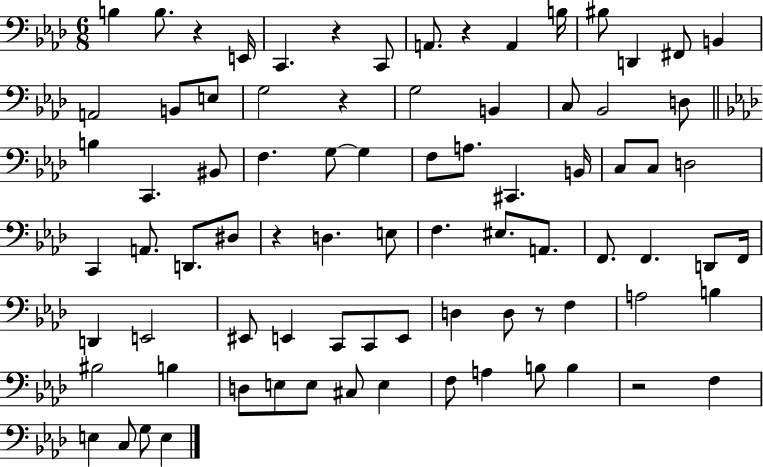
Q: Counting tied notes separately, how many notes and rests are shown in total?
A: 82